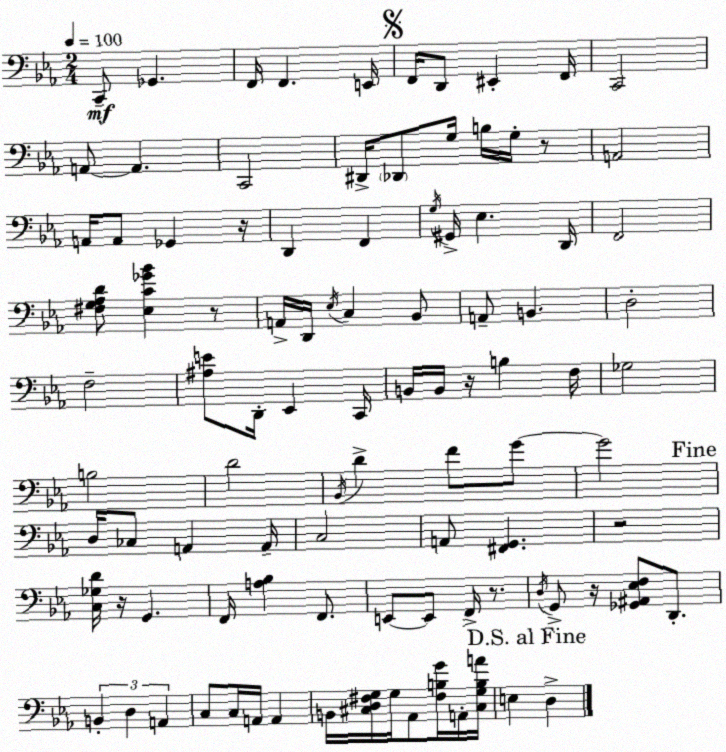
X:1
T:
M:2/4
L:1/8
Q:1/4=100
K:Cm clef=bass
!mf!!tenuto!C,, _G,,3 | F,,/2 F,,3 =E,,/2 !segno!| F,,/2 D,, .^E,,2 F,,/2 | C,,4 |
=A,,- =A,,3 | C,,4 | !accent!^D,,/2 _D,, G,/2 =B,/2 .G,/2 z | =A,,4 |
=A,,/2 =A,, _G,,2 z/2 | D,,2 F,,2 | {/G,/2} !accent!^G,,/2 E,3 D,,/2 | F,,4 |
[^F,G,A,D] [E,C_GB]2 z | !accent!=A,,/2 D,,/2 {/E,/2} C,2 B,, | !tenuto!=A,, =B,,3 | .D,4 |
!tenuto!F,4 | [^A,=E] .D,,/2 _E,,2 C,,/2 | =B,,/2 =B,,/2 z/2 =B,2 F,/2 | _G,4 |
=B,4 | D4 | {/B,,/2} !accent!D2 F G- | G4 "^Fine"|
D,/2 _C, =A,,2 !tenuto!=A,,/2 | C,4 | =A,, [^F,,G,,]3 | z4 |
[C,_G,D]/2 z/2 =G,,3 | F,,/2 [=A,B,]2 F,,3/2 | =E,,- =E,, !accent!F,,/2 z3/2 | {/D,/2} !accent!G,, z/2 [_G,,^A,,E,F,] .D,,3/2 |
(3.=B,,2 D,2 =A,,2 | C, C,/2 =A,,/2 =A,,2 | =B,,/2 [^C,D,^F,G,]/2 G,/2 A,, [^F,=B,G]/2 .=A,,/2 [^C,G,=B,=A]/2 | =E,2 !accent!D,2 "^D.S. al Fine"|]